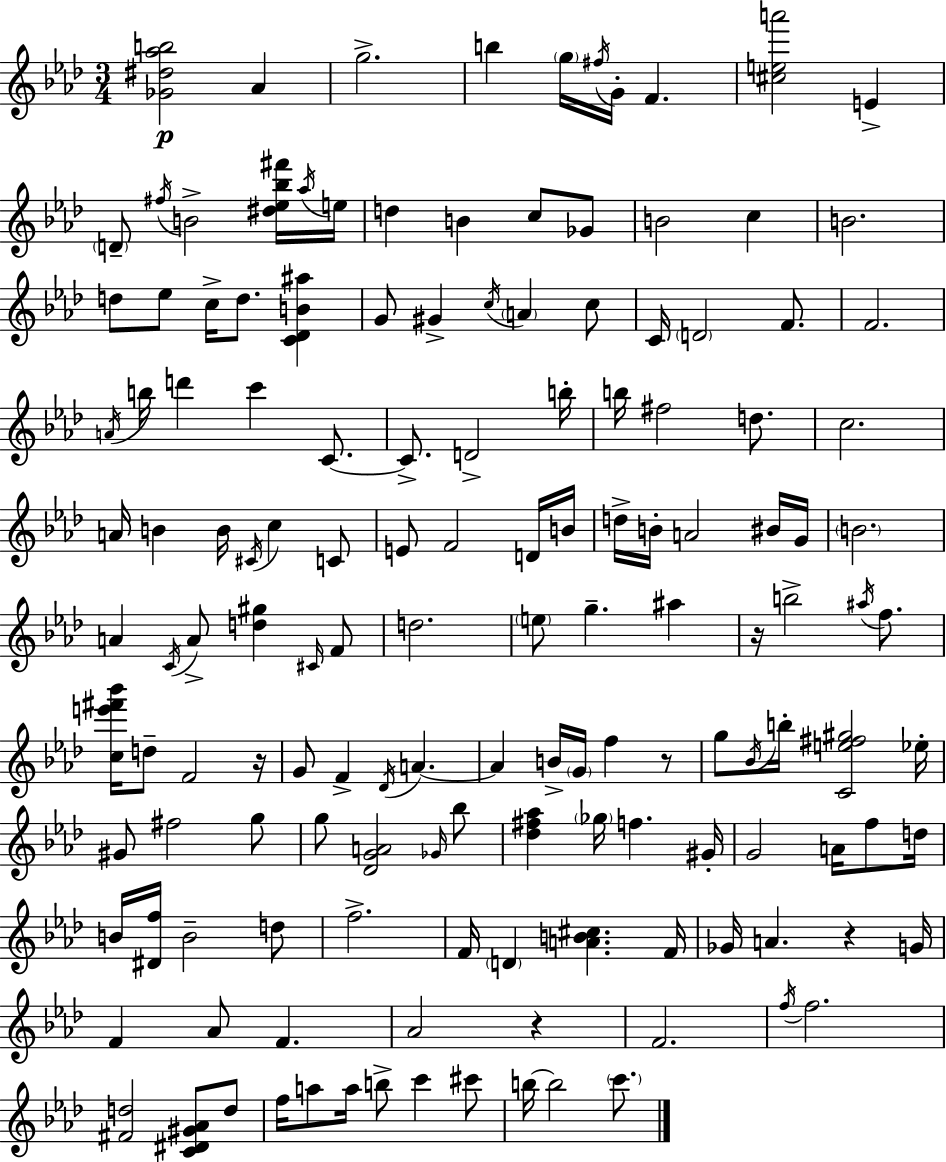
{
  \clef treble
  \numericTimeSignature
  \time 3/4
  \key aes \major
  <ges' dis'' aes'' b''>2\p aes'4 | g''2.-> | b''4 \parenthesize g''16 \acciaccatura { fis''16 } g'16-. f'4. | <cis'' e'' a'''>2 e'4-> | \break \parenthesize d'8-- \acciaccatura { fis''16 } b'2-> <dis'' ees'' bes'' fis'''>16 \acciaccatura { aes''16 } e''16 | d''4 b'4 c''8 ges'8 | b'2 c''4 | b'2. | \break d''8 ees''8 c''16-> d''8. <c' des' b' ais''>4 | g'8 gis'4-> \acciaccatura { c''16 } \parenthesize a'4 c''8 | c'16 \parenthesize d'2 f'8. | f'2. | \break \acciaccatura { a'16 } b''16 d'''4 c'''4 c'8.~ | c'8.-> d'2-> b''16-. | b''16 fis''2 d''8. | c''2. | \break a'16 b'4 b'16 \acciaccatura { cis'16 } c''4 c'8 | e'8 f'2 d'16 b'16 | d''16-> b'16-. a'2 bis'16 g'16 | \parenthesize b'2. | \break a'4 \acciaccatura { c'16 } a'8-> <d'' gis''>4 \grace { cis'16 } f'8 | d''2. | \parenthesize e''8 g''4.-- ais''4 | r16 b''2-> \acciaccatura { ais''16 } f''8. | \break <c'' e''' fis''' bes'''>16 d''8-- f'2 r16 | g'8 f'4-> \acciaccatura { des'16 } a'4.~ | a'4 b'16-> \parenthesize g'16 f''4 r8 | g''8 \acciaccatura { bes'16 } b''16-. <c' e'' fis'' gis''>2 ees''16-. | \break gis'8 fis''2 g''8 | g''8 <des' g' a'>2 \grace { ges'16 } bes''8 | <des'' fis'' aes''>4 \parenthesize ges''16 f''4. gis'16-. | g'2 a'16 f''8 d''16 | \break b'16 <dis' f''>16 b'2-- d''8 | f''2.-> | f'16 \parenthesize d'4 <a' b' cis''>4. f'16 | ges'16 a'4. r4 g'16 | \break f'4 aes'8 f'4. | aes'2 r4 | f'2. | \acciaccatura { f''16 } f''2. | \break <fis' d''>2 <c' dis' gis' aes'>8 d''8 | f''16 a''8 a''16 b''8-> c'''4 cis'''8 | b''16~ b''2 \parenthesize c'''8. | \bar "|."
}